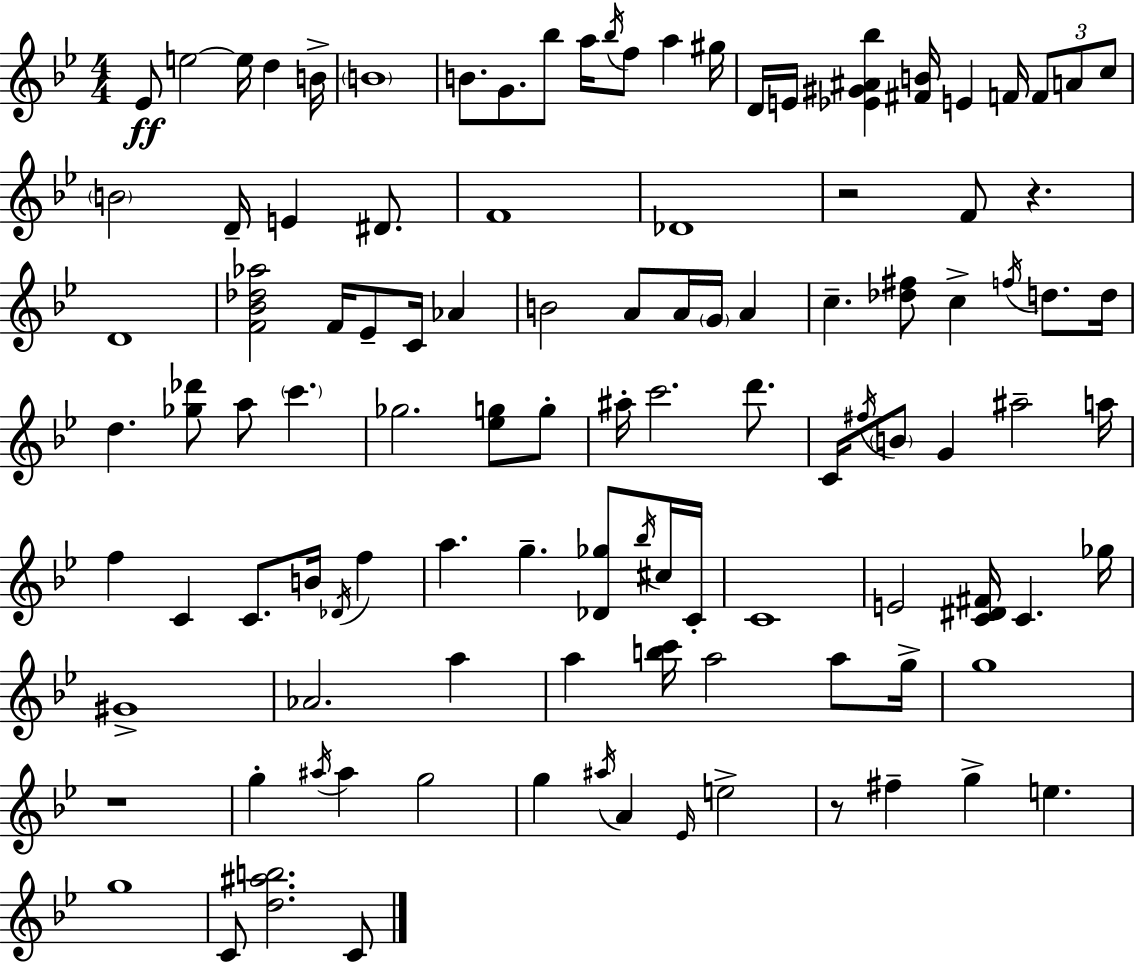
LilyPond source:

{
  \clef treble
  \numericTimeSignature
  \time 4/4
  \key g \minor
  ees'8\ff e''2~ e''16 d''4 b'16-> | \parenthesize b'1 | b'8. g'8. bes''8 a''16 \acciaccatura { bes''16 } f''8 a''4 gis''16 | d'16 e'16 <ees' gis' ais' bes''>4 <fis' b'>16 e'4 f'16 \tuplet 3/2 { f'8 a'8 c''8 } | \break \parenthesize b'2 d'16-- e'4 dis'8. | f'1 | des'1 | r2 f'8 r4. | \break d'1 | <f' bes' des'' aes''>2 f'16 ees'8-- c'16 aes'4 | b'2 a'8 a'16 \parenthesize g'16 a'4 | c''4.-- <des'' fis''>8 c''4-> \acciaccatura { f''16 } d''8. d''16 | \break d''4. <ges'' des'''>8 a''8 \parenthesize c'''4. | ges''2. <ees'' g''>8 g''8-. | ais''16-. c'''2. d'''8. | c'16 \acciaccatura { fis''16 } \parenthesize b'8 g'4 ais''2-- a''16 | \break f''4 c'4 c'8. b'16 \acciaccatura { des'16 } f''4 | a''4. g''4.-- <des' ges''>8 \acciaccatura { bes''16 } cis''16 c'16-. | c'1 | e'2 <c' dis' fis'>16 c'4. ges''16 | \break gis'1-> | aes'2. a''4 | a''4 <b'' c'''>16 a''2 a''8 g''16-> | g''1 | \break r1 | g''4-. \acciaccatura { ais''16 } ais''4 g''2 | g''4 \acciaccatura { ais''16 } a'4 \grace { ees'16 } e''2-> | r8 fis''4-- g''4-> e''4. | \break g''1 | c'8 <d'' ais'' b''>2. c'8 | \bar "|."
}